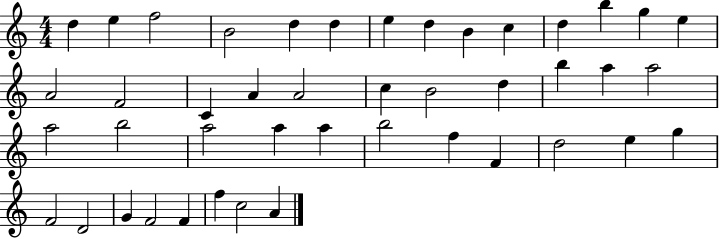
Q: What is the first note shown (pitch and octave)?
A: D5